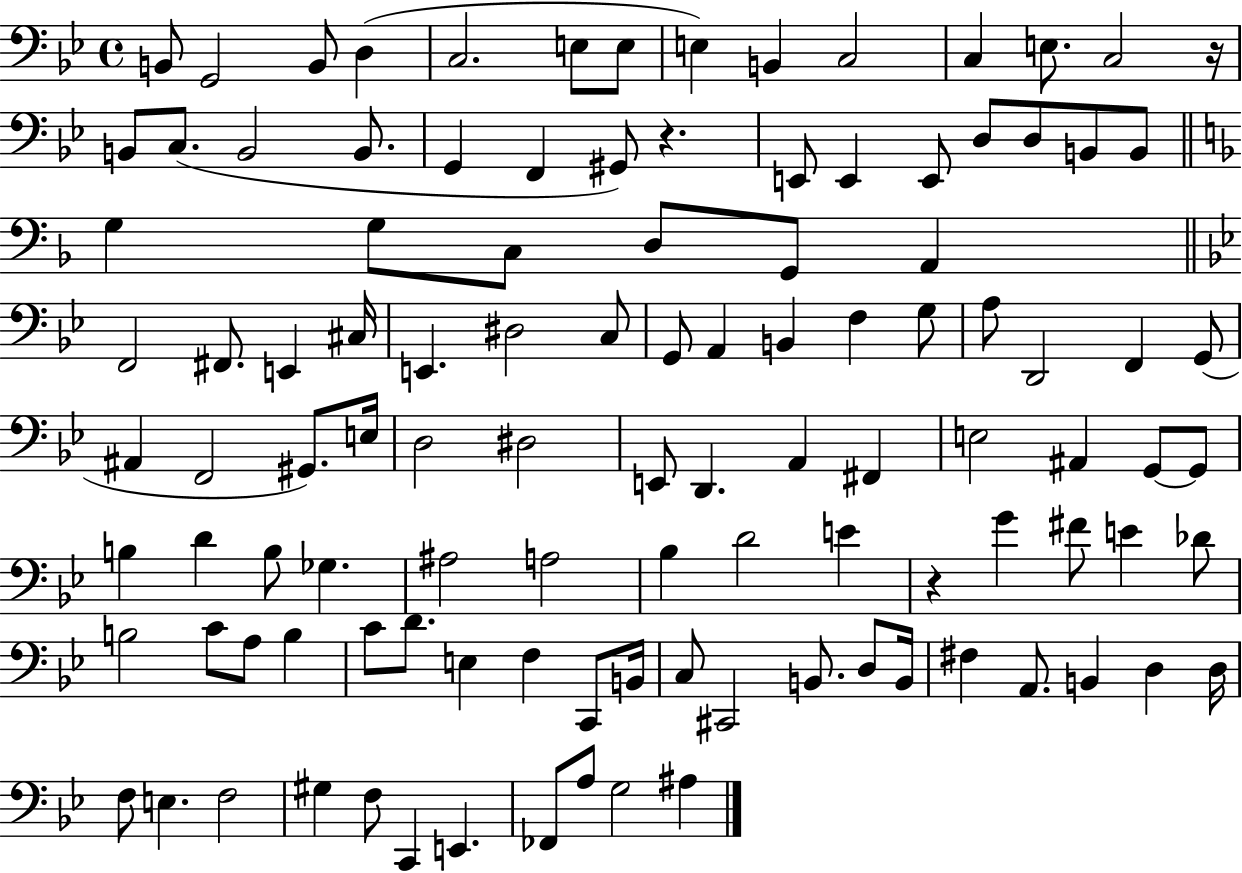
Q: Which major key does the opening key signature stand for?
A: Bb major